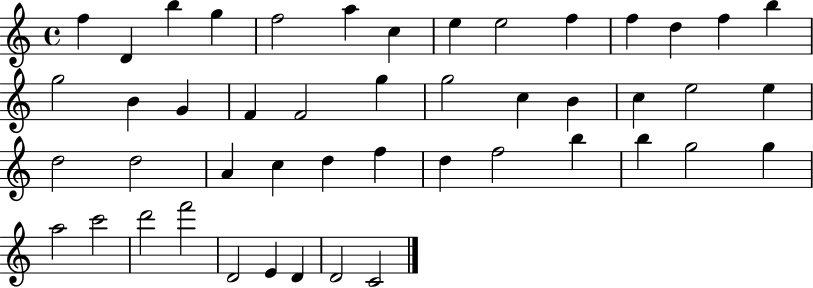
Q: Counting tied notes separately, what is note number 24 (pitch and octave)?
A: C5